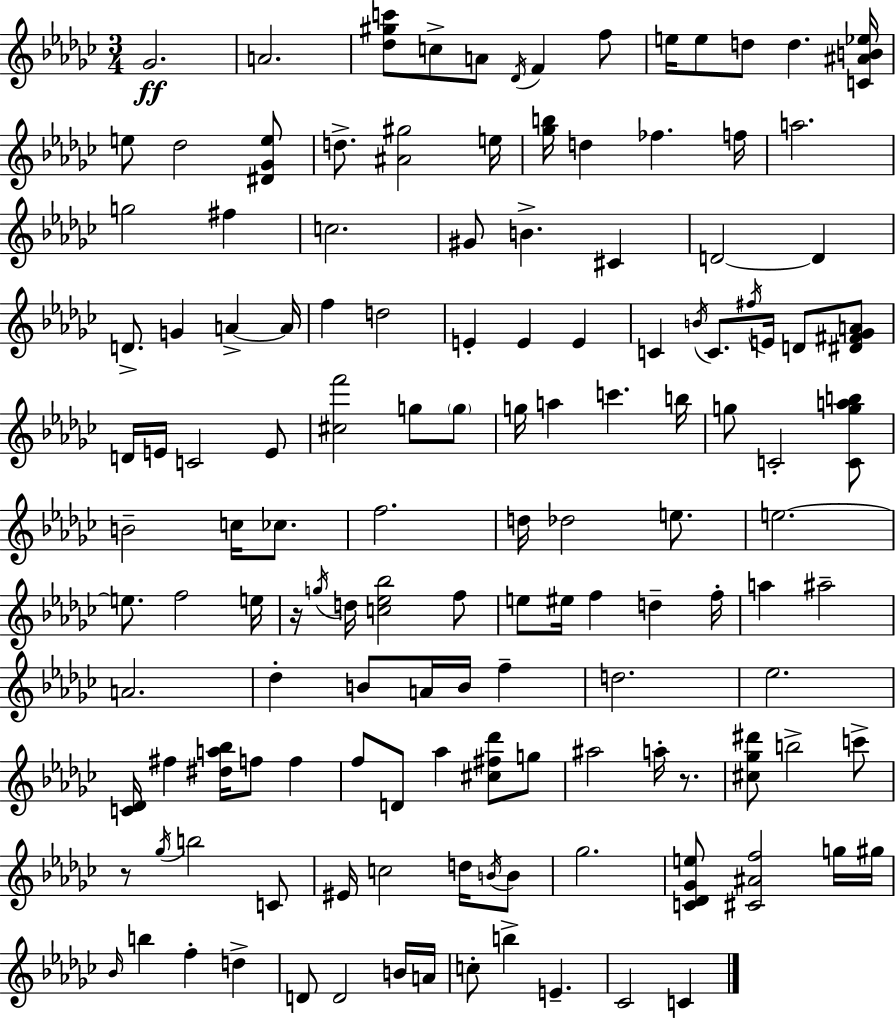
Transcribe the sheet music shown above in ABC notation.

X:1
T:
M:3/4
L:1/8
K:Ebm
!ff!G6 | =A6 | [d^g=c'] !accent!=c =A {/D/2} F2 f | =e/2 =e =d =d3 [=C^A=B_e]/2 |
=e d4 [^DG=e] | !accent!=d3/2 [^A^g]4 =e/2 | [g=b]/2 =d2 _f3 =f/2 | =a6 |
=g4 ^f2 | =c6 | ^G !accent!=B3 ^C2 | =D4- =D2 |
!accent!=D3/2 =G2 !accent!=A2- =A/2 | f2 =d4 | .=E2 =E2 =E2 | =C2 {/=B/2} =C3/2 {/^f/2} =E/2 =D [^D^FG=A] |
=D/2 =E/2 =C4 =E | [^cf']4 =g =g | =g/2 =a2 =c'3 =b/2 | =g .=C4 [=C=g=a=b] |
!tenuto!=B4 =c/2 _c3/2 | f6 | =d/2 _d4 =e3/2 | =e6- |
=e3/2 f4 =e/2 | z/2 {/=g/2} =d/2 [=ceb]4 f | =e ^e/2 f2 !tenuto!=d2 .f/2 | =a2 !tenuto!^a4 |
=A6 | .d2 =B =A/2 =B/2 !tenuto!f2 | =d6 | e6 |
[=CD]/2 ^f2 [^d=ab]/2 =f =f2 | f =D a2 [^c^f_d'] =g | ^a4 .=a/2 z3/2 | [^cg^d'] !accent!=b4 !accent!=c' |
z {/g/2} =b4 =C | ^E/2 =c4 =d/2 {/=B/2} =B | g6 | [=CDG=e] [^C^Af]4 =g/2 ^g/2 |
{B/2} =b2 .f2 !accent!=d2 | =D =D4 =B/2 =A/2 | .=c !accent!=b2 !tenuto!=E3 | C4 =C2 |]